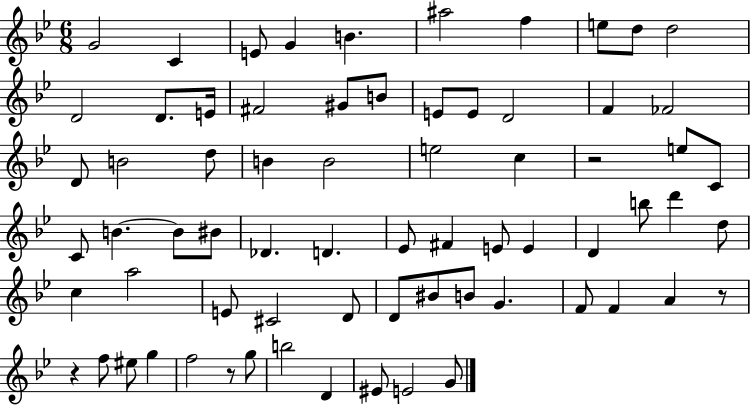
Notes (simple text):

G4/h C4/q E4/e G4/q B4/q. A#5/h F5/q E5/e D5/e D5/h D4/h D4/e. E4/s F#4/h G#4/e B4/e E4/e E4/e D4/h F4/q Fb4/h D4/e B4/h D5/e B4/q B4/h E5/h C5/q R/h E5/e C4/e C4/e B4/q. B4/e B#4/e Db4/q. D4/q. Eb4/e F#4/q E4/e E4/q D4/q B5/e D6/q D5/e C5/q A5/h E4/e C#4/h D4/e D4/e B#4/e B4/e G4/q. F4/e F4/q A4/q R/e R/q F5/e E#5/e G5/q F5/h R/e G5/e B5/h D4/q E#4/e E4/h G4/e